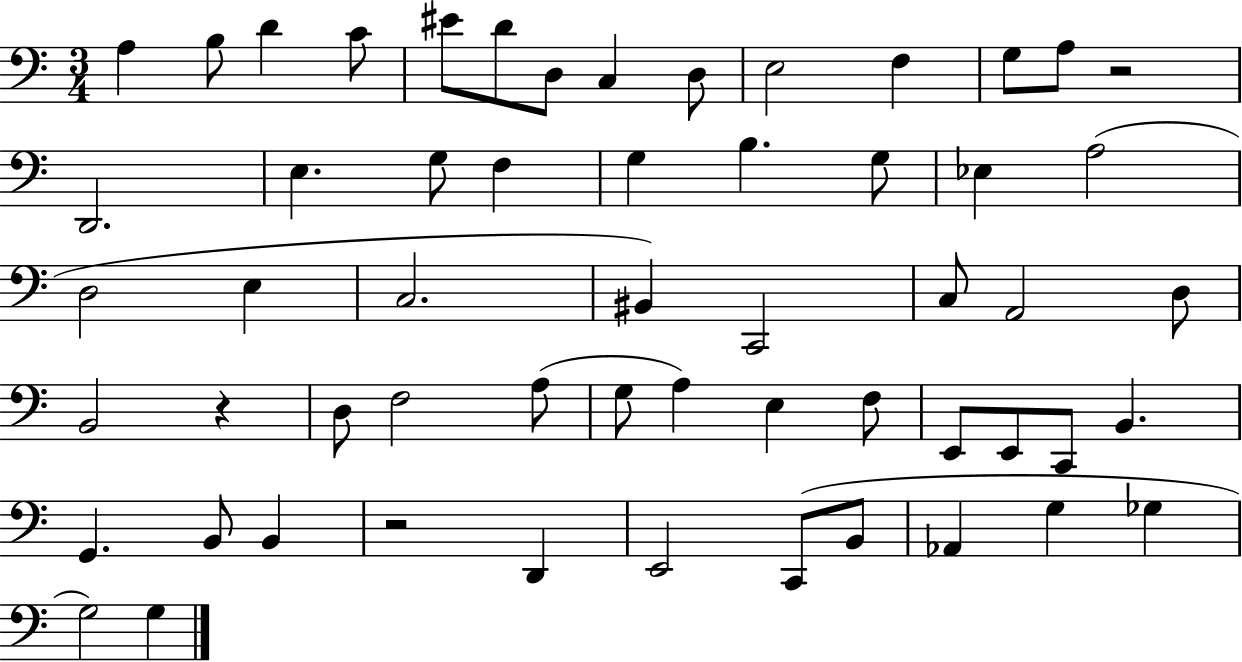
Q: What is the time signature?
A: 3/4